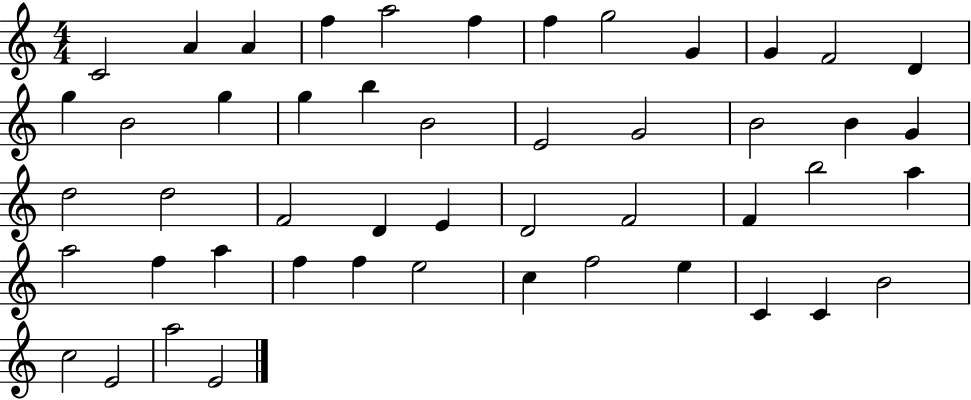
X:1
T:
M:4/4
L:1/8
K:C
C4 A2 A2 | f2 a4 f2 | f2 g4 G2 | G2 F4 D2 |
g2 B4 g2 | g2 b2 B4 | E4 G4 | B4 B2 G2 |
d4 d4 | F4 D2 E2 | D4 F4 | F2 b4 a2 |
a4 f2 a2 | f2 f2 e4 | c2 f4 e2 | C2 C2 B4 |
c4 E4 | a4 E4 |]